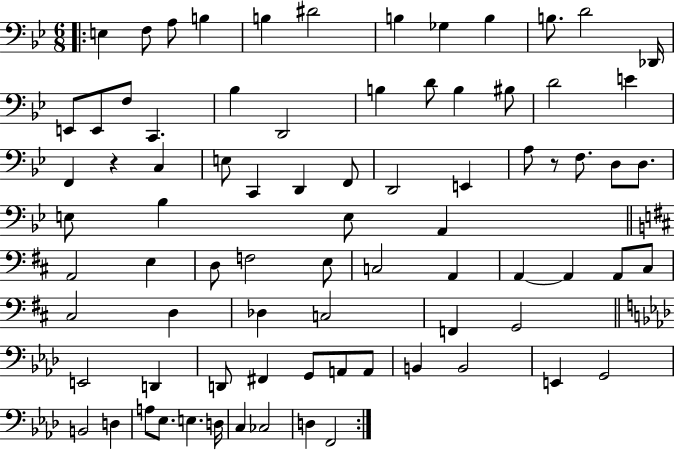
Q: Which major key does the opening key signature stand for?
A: Bb major